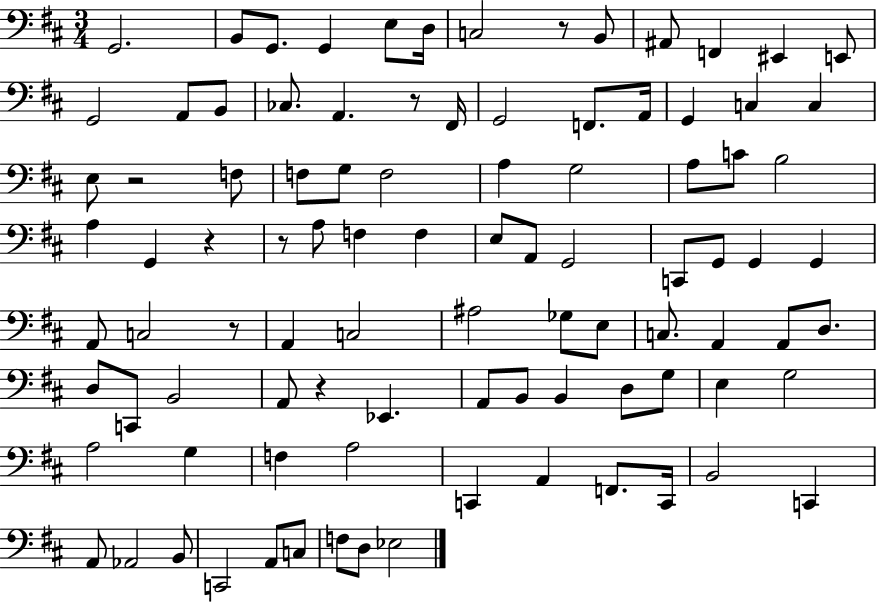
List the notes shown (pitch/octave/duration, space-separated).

G2/h. B2/e G2/e. G2/q E3/e D3/s C3/h R/e B2/e A#2/e F2/q E#2/q E2/e G2/h A2/e B2/e Cb3/e. A2/q. R/e F#2/s G2/h F2/e. A2/s G2/q C3/q C3/q E3/e R/h F3/e F3/e G3/e F3/h A3/q G3/h A3/e C4/e B3/h A3/q G2/q R/q R/e A3/e F3/q F3/q E3/e A2/e G2/h C2/e G2/e G2/q G2/q A2/e C3/h R/e A2/q C3/h A#3/h Gb3/e E3/e C3/e. A2/q A2/e D3/e. D3/e C2/e B2/h A2/e R/q Eb2/q. A2/e B2/e B2/q D3/e G3/e E3/q G3/h A3/h G3/q F3/q A3/h C2/q A2/q F2/e. C2/s B2/h C2/q A2/e Ab2/h B2/e C2/h A2/e C3/e F3/e D3/e Eb3/h